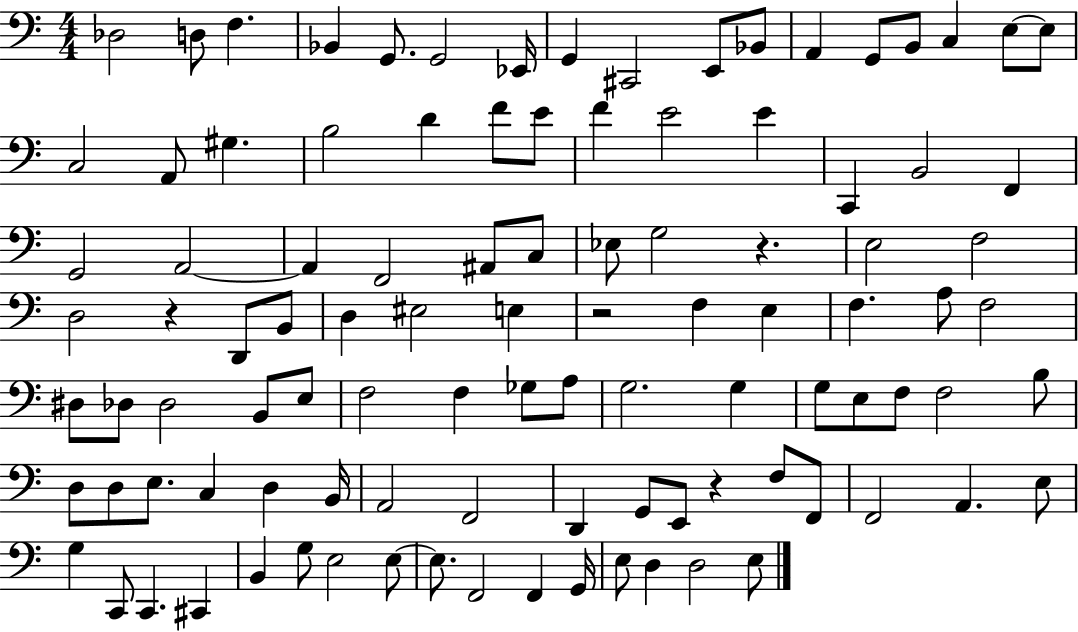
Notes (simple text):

Db3/h D3/e F3/q. Bb2/q G2/e. G2/h Eb2/s G2/q C#2/h E2/e Bb2/e A2/q G2/e B2/e C3/q E3/e E3/e C3/h A2/e G#3/q. B3/h D4/q F4/e E4/e F4/q E4/h E4/q C2/q B2/h F2/q G2/h A2/h A2/q F2/h A#2/e C3/e Eb3/e G3/h R/q. E3/h F3/h D3/h R/q D2/e B2/e D3/q E#3/h E3/q R/h F3/q E3/q F3/q. A3/e F3/h D#3/e Db3/e Db3/h B2/e E3/e F3/h F3/q Gb3/e A3/e G3/h. G3/q G3/e E3/e F3/e F3/h B3/e D3/e D3/e E3/e. C3/q D3/q B2/s A2/h F2/h D2/q G2/e E2/e R/q F3/e F2/e F2/h A2/q. E3/e G3/q C2/e C2/q. C#2/q B2/q G3/e E3/h E3/e E3/e. F2/h F2/q G2/s E3/e D3/q D3/h E3/e